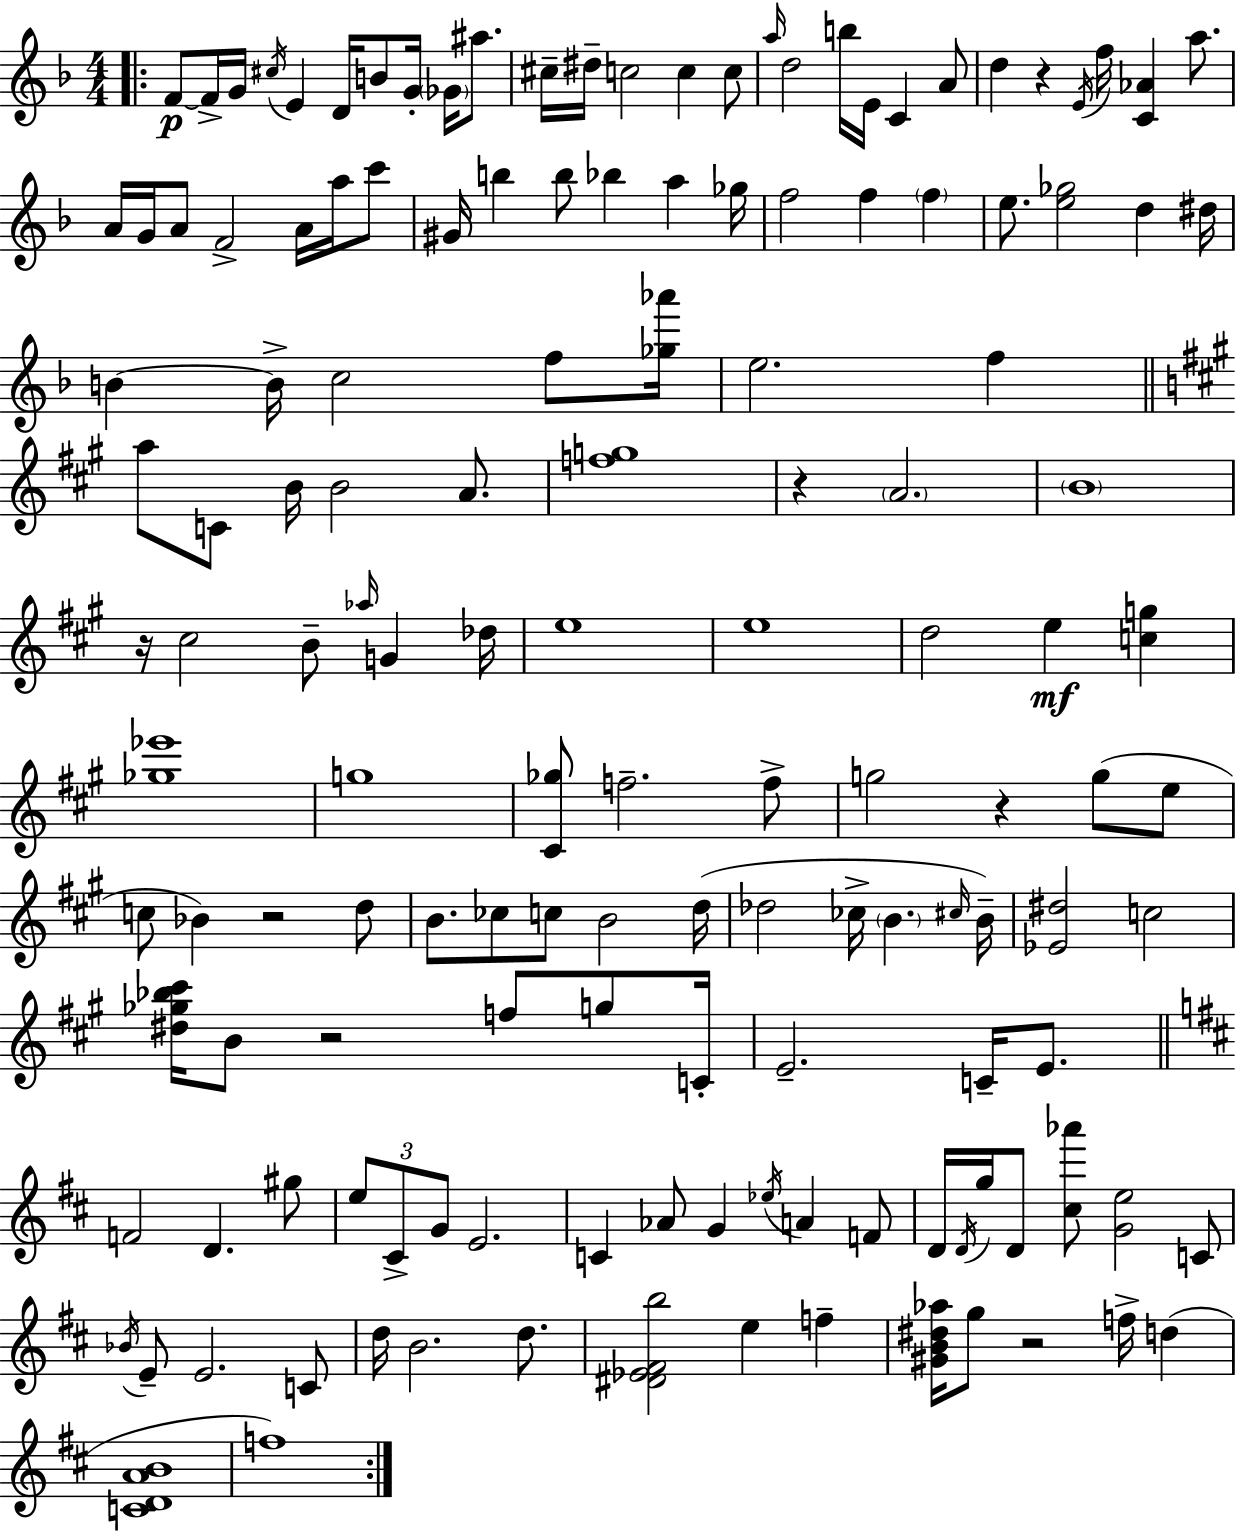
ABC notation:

X:1
T:
M:4/4
L:1/8
K:Dm
|: !p!F- !accent!F/2 G/2 {/^c/2} E2 D/2 =B .G/2 _G/2 ^a3/2 | !tenuto!^c/2 !tenuto!^d/2 =c4 =c2 =c | {a/2} d4 =b/2 E/2 C2 A | d2 z2 {/E/2} f/2 [C_A]2 =a3/2 |
A/2 G/2 A !accent!F4 A/2 a/2 c' | ^G/2 =b2 =b _b2 a2 _g/2 | f4 f2 f2 | e3/2 [e_g]4 d2 ^d/2 |
=B2- !accent!=B/2 c4 f [_g_a']/2 | e6 f2 ||
K:A
a =C B/2 B4 A3/2 | [=f=g]8 | z2 A6 | B8 |
z/2 c4 !tenuto!B {_a/2} =G2 _d/2 | e8 | e8 | d4 !mf!e2 [=c=g]2 |
[_g_e']8 | =g8 | [C_g] !tenuto!=f6 !accent!=f | =g4 z2 (=g e |
=c _B2) z4 d | B3/2 _c =c B4 (d/2 | _d4 !accent!_c/2 B3 {^c/2} !tenuto!B/2) | [_E^d]4 =c4 |
[^d_g_bc']/2 =B z4 =f =g .=C/2 | !tenuto!E6 !tenuto!=C/2 E3/2 ||
K:D
=F4 D3 ^g | (3e !accent!C G E6 | =C2 _A G2 {/_e/2} =A2 =F | D/2 {/D/2} g/2 D [c_a'] [Ge]4 =C |
{/_B/2} !tenuto!E E6 =C | d/2 B6 d3/2 | [^D_EFb]4 =e2 !tenuto!=f2 | [^GB^d_a]/2 =g z4 !accent!=f/2 (=d2 |
[=CDAB]8 | =f8) :|